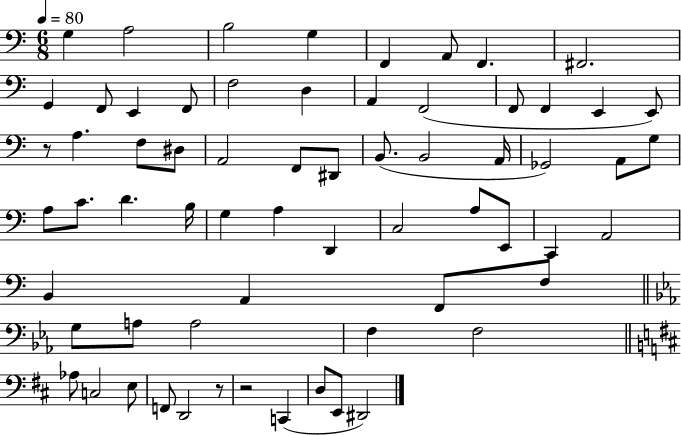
{
  \clef bass
  \numericTimeSignature
  \time 6/8
  \key c \major
  \tempo 4 = 80
  g4 a2 | b2 g4 | f,4 a,8 f,4. | fis,2. | \break g,4 f,8 e,4 f,8 | f2 d4 | a,4 f,2( | f,8 f,4 e,4 e,8) | \break r8 a4. f8 dis8 | a,2 f,8 dis,8 | b,8.( b,2 a,16 | ges,2) a,8 g8 | \break a8 c'8. d'4. b16 | g4 a4 d,4 | c2 a8 e,8 | c,4 a,2 | \break b,4 a,4 f,8 f8 | \bar "||" \break \key ees \major g8 a8 a2 | f4 f2 | \bar "||" \break \key b \minor aes8 c2 e8 | f,8 d,2 r8 | r2 c,4( | d8 e,8 dis,2) | \break \bar "|."
}